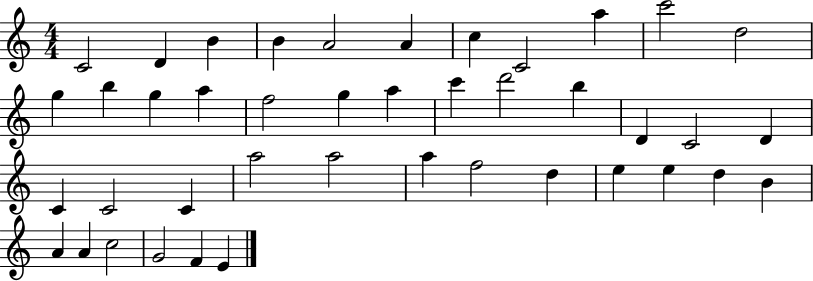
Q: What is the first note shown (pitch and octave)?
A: C4